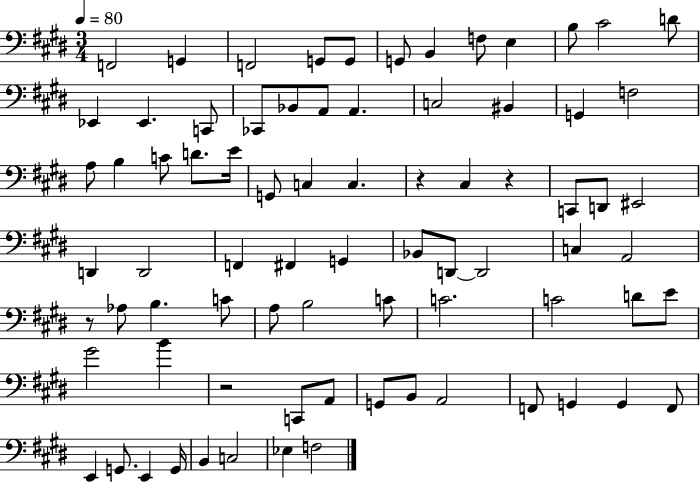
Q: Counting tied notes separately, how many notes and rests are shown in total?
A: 78